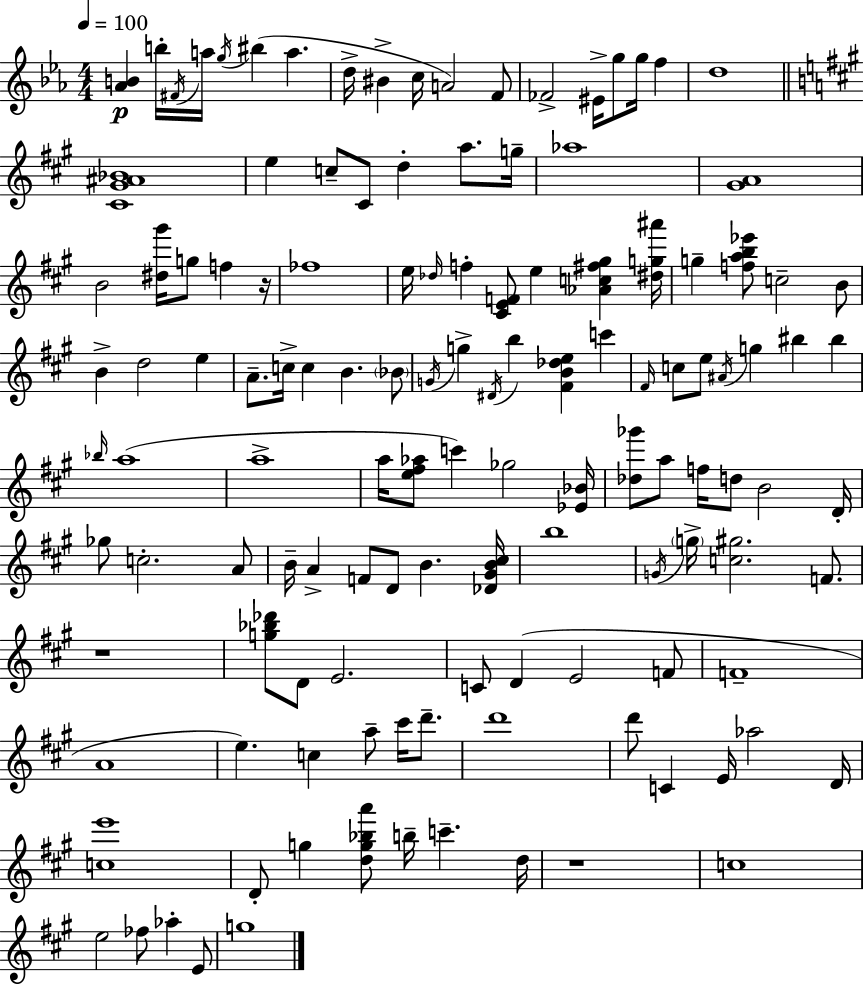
{
  \clef treble
  \numericTimeSignature
  \time 4/4
  \key ees \major
  \tempo 4 = 100
  <aes' b'>4\p b''16-. \acciaccatura { fis'16 } a''16 \acciaccatura { g''16 } bis''4( a''4. | d''16-> bis'4-> c''16 a'2) f'8 | fes'2-> eis'16-> g''8 g''16 f''4 | d''1 | \break \bar "||" \break \key a \major <cis' gis' ais' bes'>1 | e''4 c''8-- cis'8 d''4-. a''8. g''16-- | aes''1 | <gis' a'>1 | \break b'2 <dis'' gis'''>16 g''8 f''4 r16 | fes''1 | e''16 \grace { des''16 } f''4-. <cis' e' f'>8 e''4 <aes' c'' fis'' gis''>4 <dis'' g'' ais'''>16 | g''4-- <f'' a'' b'' ees'''>8 c''2-- b'8 | \break b'4-> d''2 e''4 | a'8.-- c''16-> c''4 b'4. \parenthesize bes'8 | \acciaccatura { g'16 } g''4-> \acciaccatura { dis'16 } b''4 <fis' b' des'' e''>4 c'''4 | \grace { fis'16 } c''8 e''8 \acciaccatura { ais'16 } g''4 bis''4 bis''4 | \break \grace { bes''16 } a''1( | a''1-> | a''16 <e'' fis'' aes''>8 c'''4) ges''2 <ees' bes'>16 | <des'' ges'''>8 a''8 f''16 d''8 b'2 d'16-. | \break ges''8 c''2.-. a'8 | b'16-- a'4-> f'8 d'8 b'4. <des' gis' b' cis''>16 | b''1 | \acciaccatura { g'16 } \parenthesize g''16-> <c'' gis''>2. f'8. | \break r1 | <g'' bes'' des'''>8 d'8 e'2. | c'8 d'4( e'2 f'8 | f'1-- | \break a'1 | e''4.) c''4 a''8-- cis'''16 d'''8.-- | d'''1 | d'''8 c'4 e'16 aes''2 d'16 | \break <c'' e'''>1 | d'8-. g''4 <d'' g'' bes'' a'''>8 b''16-- c'''4.-- d''16 | r1 | c''1 | \break e''2 fes''8 aes''4-. e'8 | g''1 | \bar "|."
}